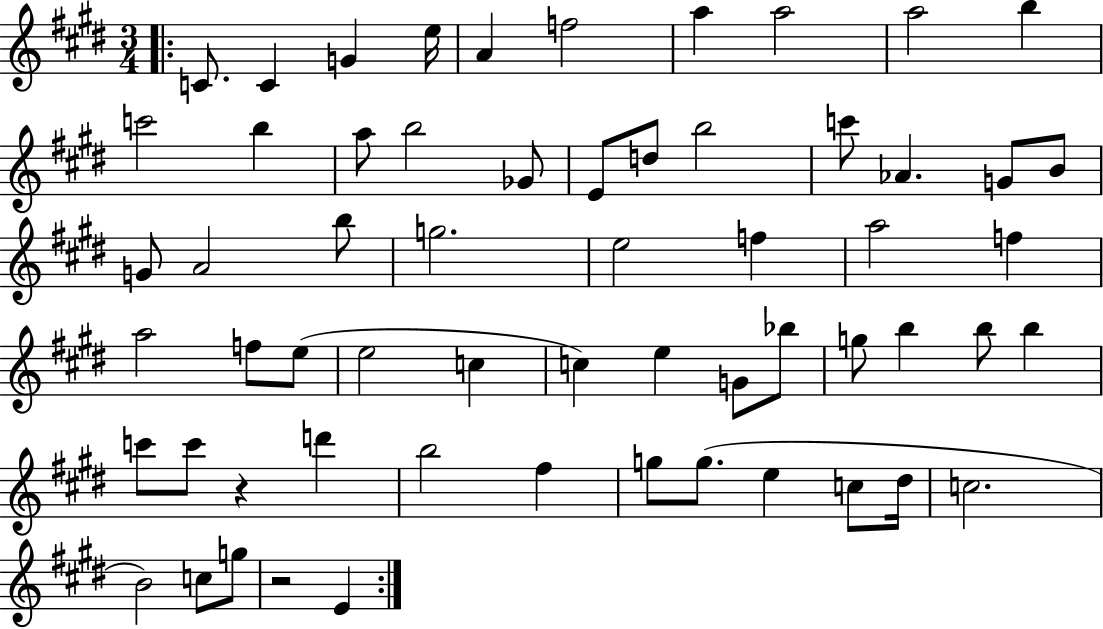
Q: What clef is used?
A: treble